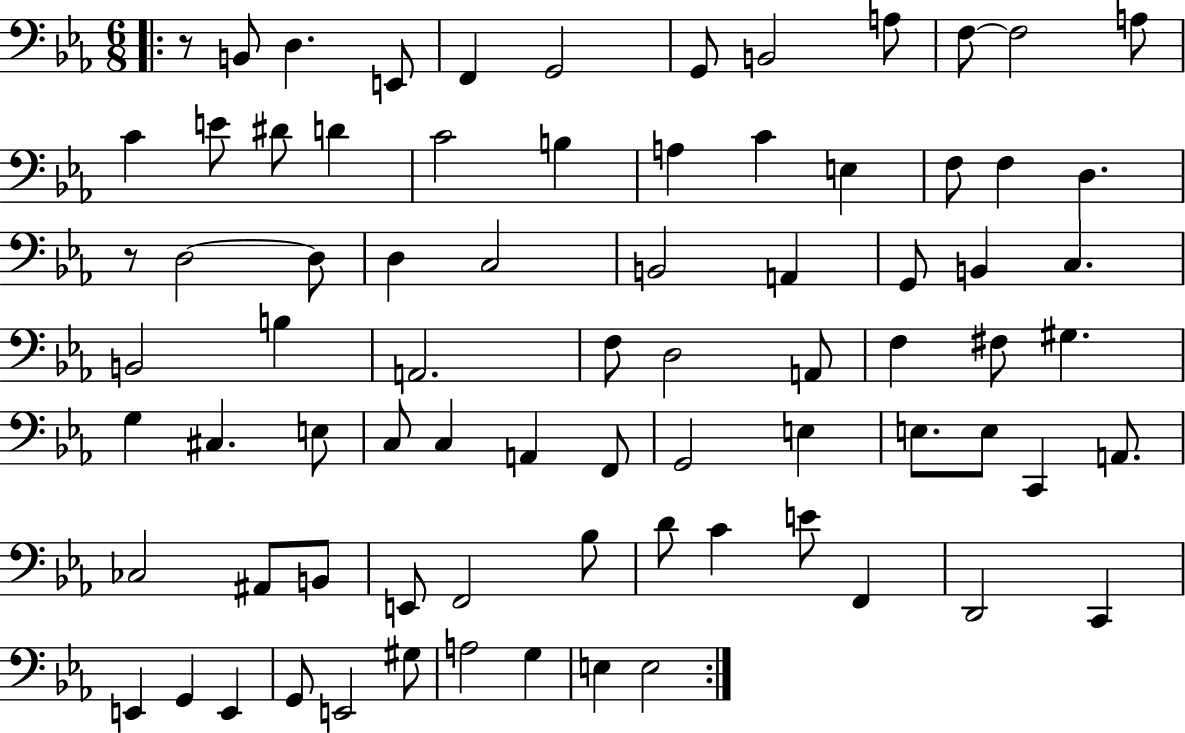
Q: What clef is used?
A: bass